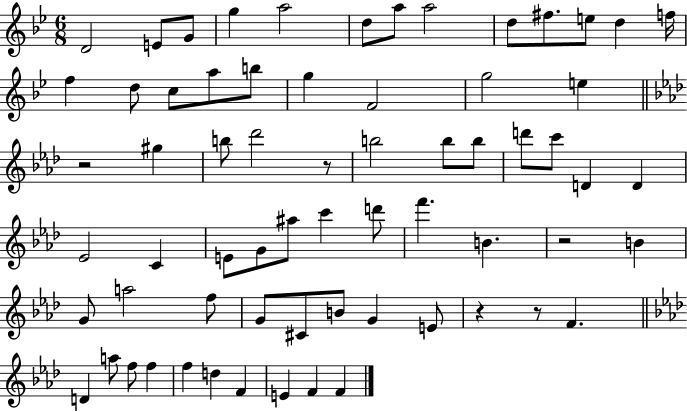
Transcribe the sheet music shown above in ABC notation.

X:1
T:
M:6/8
L:1/8
K:Bb
D4 =E G | g2 a4 | d a a4 | d ^f3/2 =e d2 =f/2 |
f2 d c a =b | g2 F4 | g4 =e2 ||
K:Ab
z4 ^g2 | =b d'4 z | =b4 =b =b | =d' c' =D2 =D2 |
E4 C2 | =E G ^a c'2 =d' | f'3 =B3 | z4 =B2 |
G =a4 f | G ^C =B G2 =E | z2 z F3 ||
K:Ab
=D2 =a f f2 | f2 =d2 F2 | =E2 F2 F2 |]